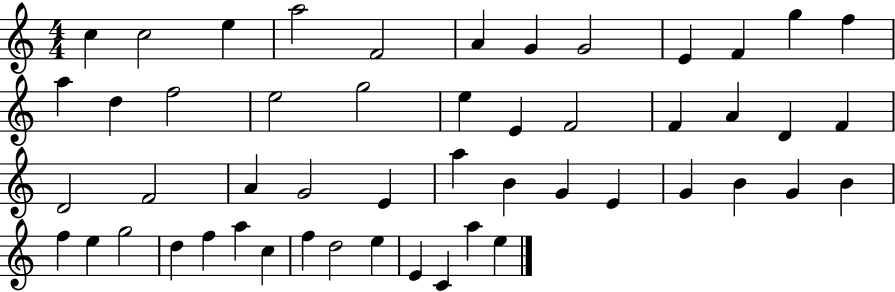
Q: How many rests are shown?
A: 0